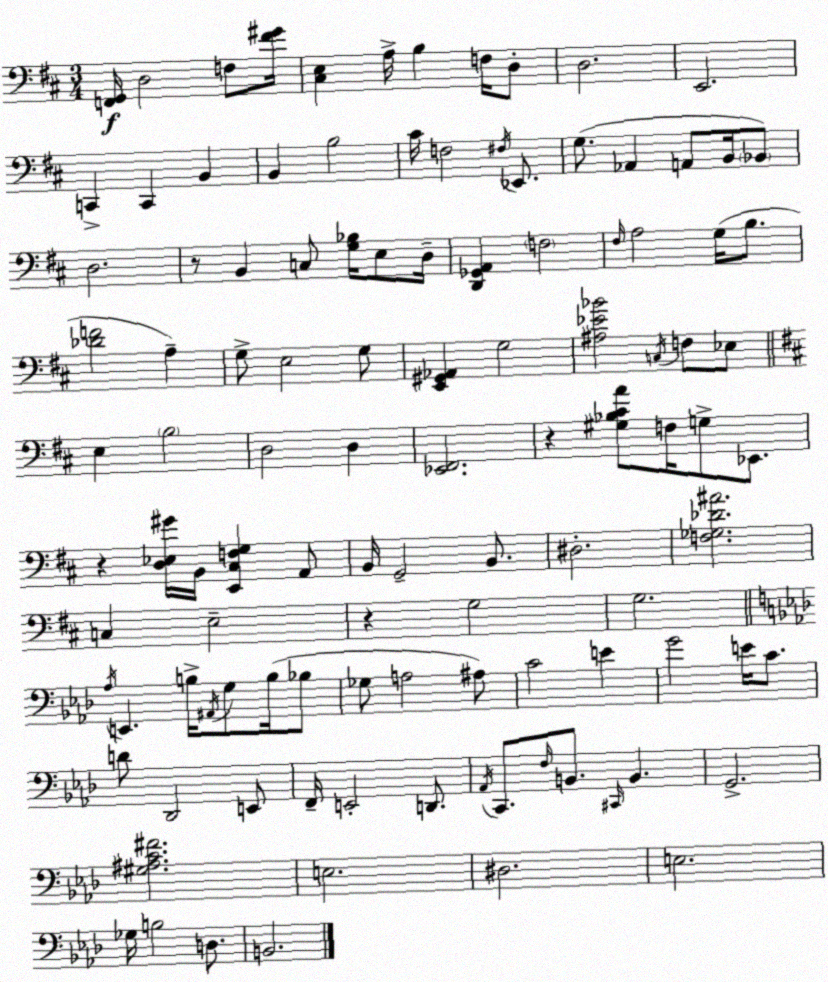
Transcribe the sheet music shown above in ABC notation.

X:1
T:
M:3/4
L:1/8
K:D clef=bass
!f![=F,,G,,]/2 D,4 =F, [^F^G]/2 | [C,E,]2 !accent!A,/2 B,2 =F,/2 .D, | D,6 | E,,6 |
!accent!=C,,2 =C,,2 B,,2 | B,,2 B,4 | C/2 =F,4 {/^F,/2} _E,,3/2 | (G,3/2 _A,,2 =A,, B,,/2 _B,,) |
D,6 | z B,,2 =C, [G,_B,]/2 E, !tenuto!D,/2 | [D,,_G,,A,,]2 =F,4 | {F,/2} A,4 (G,/2 B,3/2 |
[_D=F]4 !tenuto!A,2) | !accent!G, E,4 G, | [E,,^G,,_A,,]2 =G,4 | [^A,_E_B]4 {/=C,/2} =F, _E, ||
K:D clef=bass
E,2 B,4 | D,4 D,2 | [_E,,F,,]6 | z2 [^G,_B,CA] =F,/2 !accent!=G, _E,,3/2 |
z2 [D,_E,^G]/2 B,,/2 [=E,,C,=F,=G,]2 A,, | B,,/2 !tenuto!G,,4 B,,3/2 | .^D,6 | [=F,_G,_D^A]6 |
=C,2 !tenuto!E,4 | z2 G,4 | G,6 ||
K:Fm clef=bass
{/A,/2} =E,,3 !accent!=B,/2 {/^A,,/2} G, (=B,/2 _B, | _G, =A,4 ^A,) | C4 =E2 | G4 =E/2 C3/2 |
=D _D,,4 =E,, | !tenuto!F,,/2 .=E,,4 =D,,3/2 | {/A,,/2} C,,3/2 {F,/2} =B,,3/2 {^C,,/2} =B,,3 | !accent!G,,6 |
[^G,^A,C^F]6 | =E,6 | ^D,6 | =E,6 |
_G,/2 =B,4 =D,3/2 | =B,,6 |]